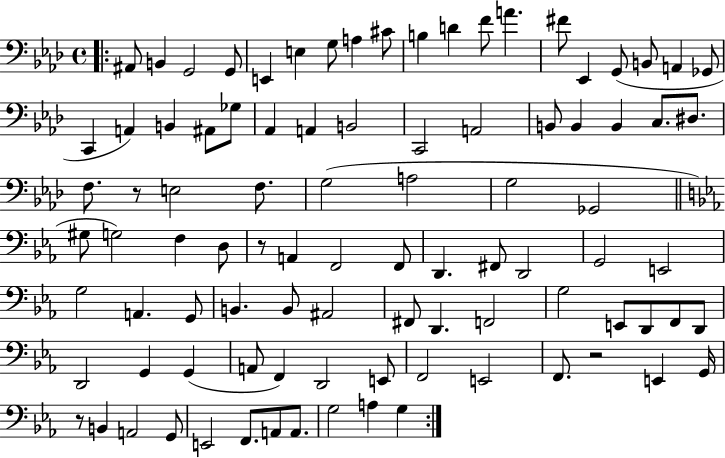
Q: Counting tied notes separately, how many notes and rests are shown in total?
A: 93